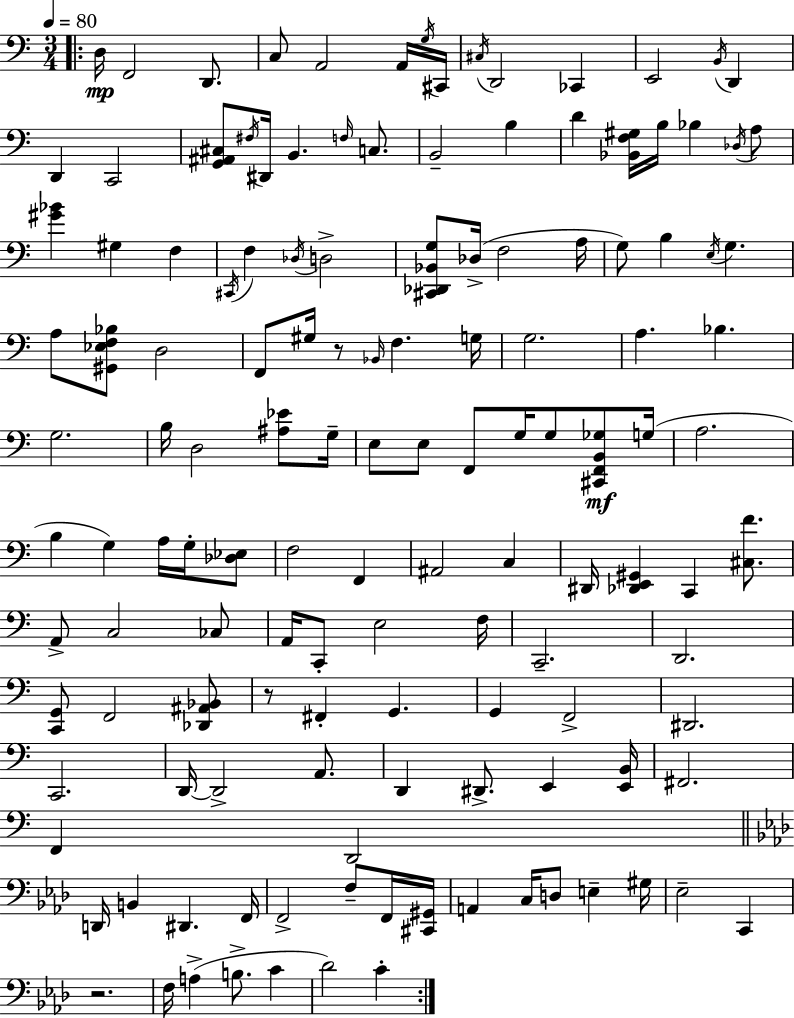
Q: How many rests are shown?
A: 3